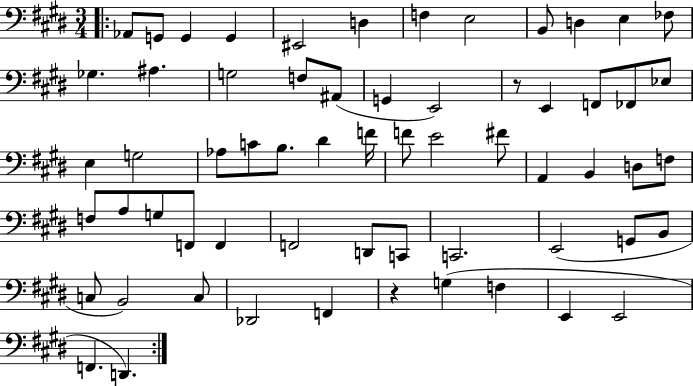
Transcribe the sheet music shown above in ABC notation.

X:1
T:
M:3/4
L:1/8
K:E clef=bass
|: _A,, =G,, =G,,2 =G,,2 | ^E,,4 =D,2 | =F,2 E,4 | B,, =D,2 E,2 _F, |
_G,3 ^A,3 | =G,4 =F, (^A,, | =G,,2 E,,4) | z E,,2 =F,, _F,, _E, |
E,2 =G,4 | _A, =C B,3/2 D2 =F/2 | =F E4 ^F | A,,2 B,,2 =D, =F, |
=F, A, =G, =F,, =F,,2 | =F,,4 =D,, =C,, | =C,,6 | (E,,4 =G,, B,, |
=C, B,,4) =C, | _D,,4 =F,,2 | z2 (=G,2 =F,2 | E,,2 E,,4 |
=F,,3 =D,,3) :|